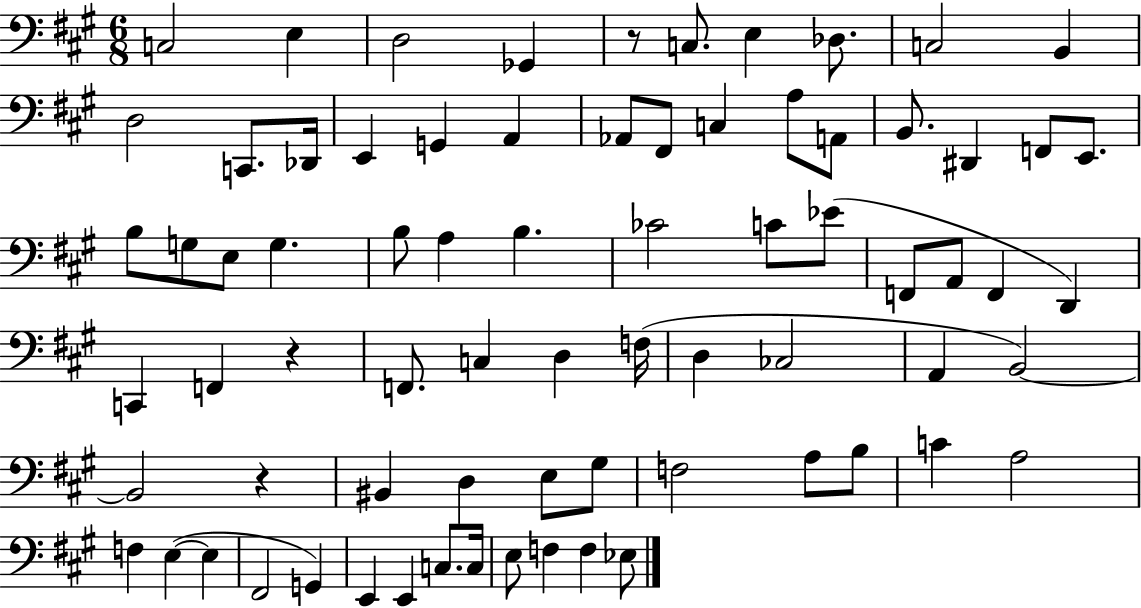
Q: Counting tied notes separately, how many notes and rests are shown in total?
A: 74